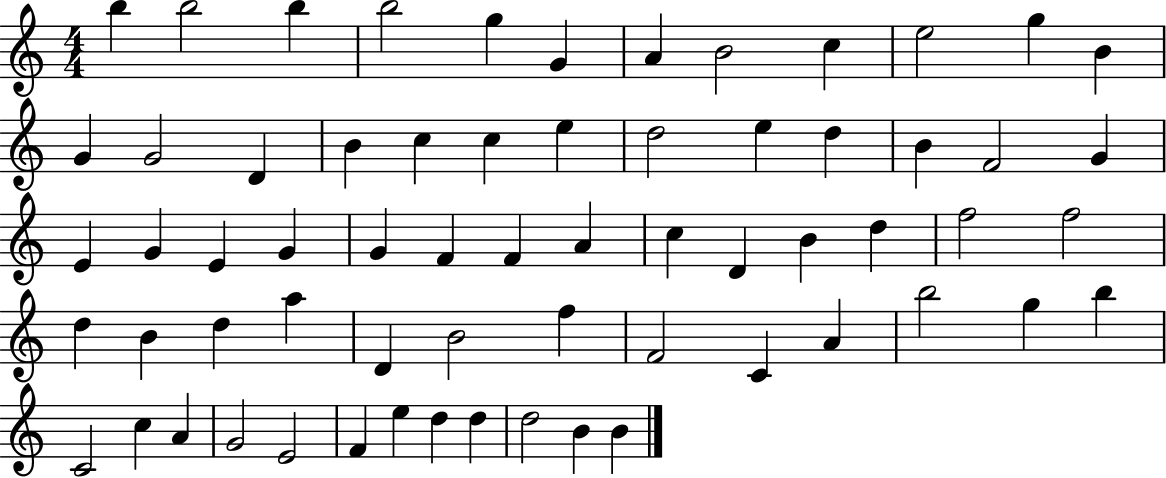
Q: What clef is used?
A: treble